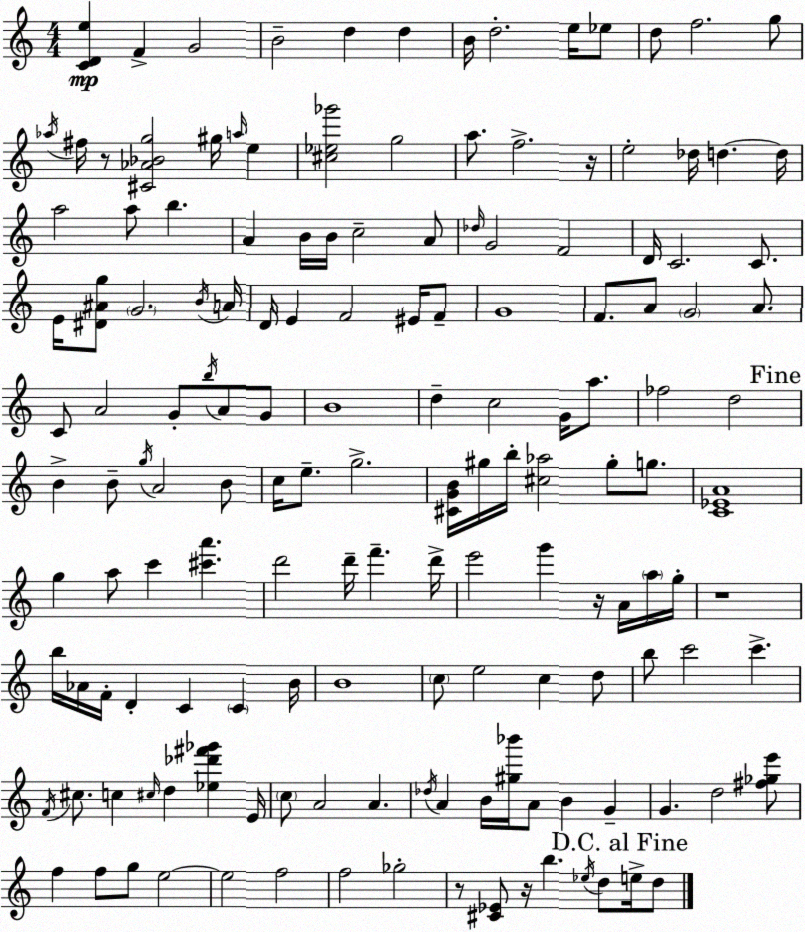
X:1
T:
M:4/4
L:1/8
K:C
!mp![CDe]2 !accent!F2 G4 | !tenuto!B4 d2 d2 | B/2 .d6 e/2 _e | d f6 g |
{/_a/2} ^f/2 z [^C_A_Bg]4 ^g/2 {=a/2} e2 | [^c_e_g']4 =g4 | a3/2 !accent!f6 z/2 | .e4 _d/2 =d3- =d/2 |
a4 a b3 | A2 B/2 B/2 !tenuto!c4 A | {_d/2} G4 F4 | D/2 C6 C3/2 |
E/2 [^D^Ag] G6 {/B/2} =A/2 | D/2 E2 F4 ^E/2 !tenuto!F | G8 | F3/2 A G4 A3/2 |
C A4 .G {/b/2} A G | B8 | !tenuto!d2 c4 G/2 a3/2 | _f4 d4 "^Fine"|
!accent!B2 !tenuto!B {/g/2} A4 B | c/2 !tenuto!e3/2 !accent!g6 | [^CGB]/2 ^g/2 .b/2 [^c_a]4 .^g =g3/2 | [C_EA]8 |
g2 a c'2 [^c'a']3 | d'4 !tenuto!d'/2 !tenuto!f'3 !accent!d'/2 | e'4 g'2 z/2 A/2 a/2 .g/2 | z8 |
b/2 _A/2 .F/2 .D2 C2 C2 B/2 | B8 | c e4 c2 d | b c'4 !accent!c'3 |
{/F/2} ^c3/2 =c2 {^c/2} d2 [_e_d'^f'_g']2 =E/2 | c A4 A3 | {/_d/2} A2 B/2 [^g_b']/2 A =B2 !tenuto!=G2 | G3 d4 [^f_ge'] |
f2 f g e4- | e4 f4 | f4 ._g4 | z [^C_E] z/2 b3 {/_e/2} d !accent!=e/2 d "^D.C. al Fine"|]